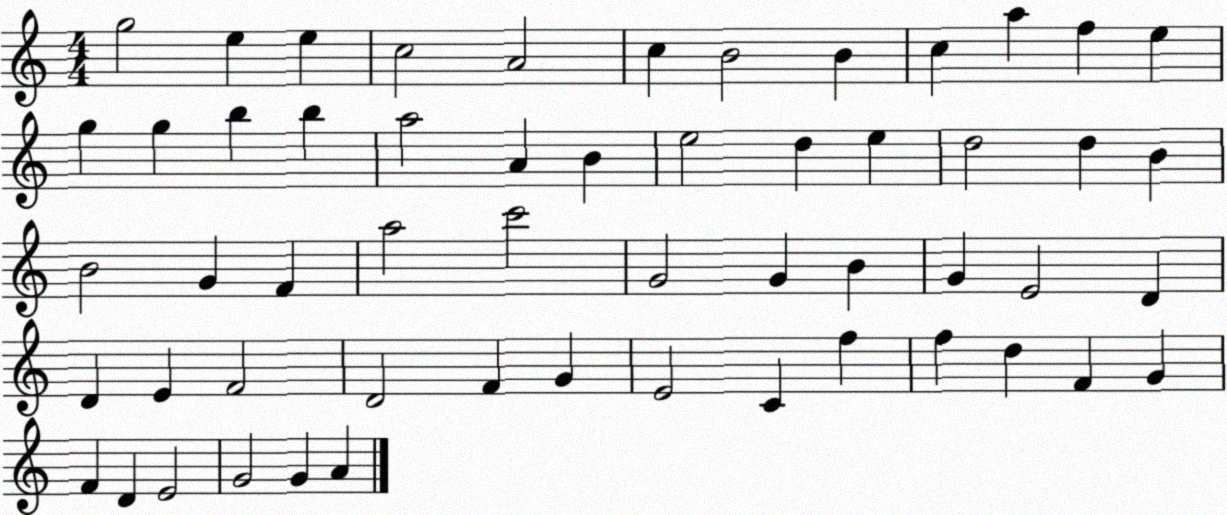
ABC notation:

X:1
T:
M:4/4
L:1/8
K:C
g4 e2 e2 | c4 A4 | c2 B4 B2 | c2 a2 f2 e2 |
g2 g2 b2 b2 | a4 A2 B2 | e4 d2 e2 | d4 d2 B2 |
B4 G2 F2 | a4 c'4 | G4 G2 B2 | G2 E4 D2 |
D2 E2 F4 | D4 F2 G2 | E4 C2 f2 | f2 d2 F2 G2 |
F2 D2 E4 | G4 G2 A2 |]